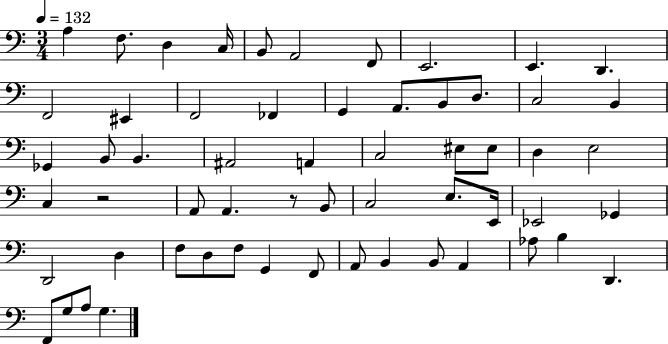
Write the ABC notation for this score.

X:1
T:
M:3/4
L:1/8
Q:1/4=132
K:C clef=bass
A,2 F,3/2 D,2 C,/2 | B,, A,,4 F,, | E,,6 | E,,3 D,,3 |
F,,4 ^E,,2 | F,,4 _F,,2 | G,,2 A,,3/2 B,, D,3/2 | C,4 B,,2 |
_G,,2 B,, B,,3 | ^A,,4 =A,,2 | C,4 ^E, ^E, | D,2 E,4 |
C,2 z4 | A,, A,,3 z B,, | C,4 E,3/2 E,,/2 | _E,,4 _G,,2 |
D,,4 D,2 | F, D, F, G,,2 F,, | A,, B,,2 B,, A,,2 | _A, B,2 D,,3 |
F,, G, A, G,3 |]